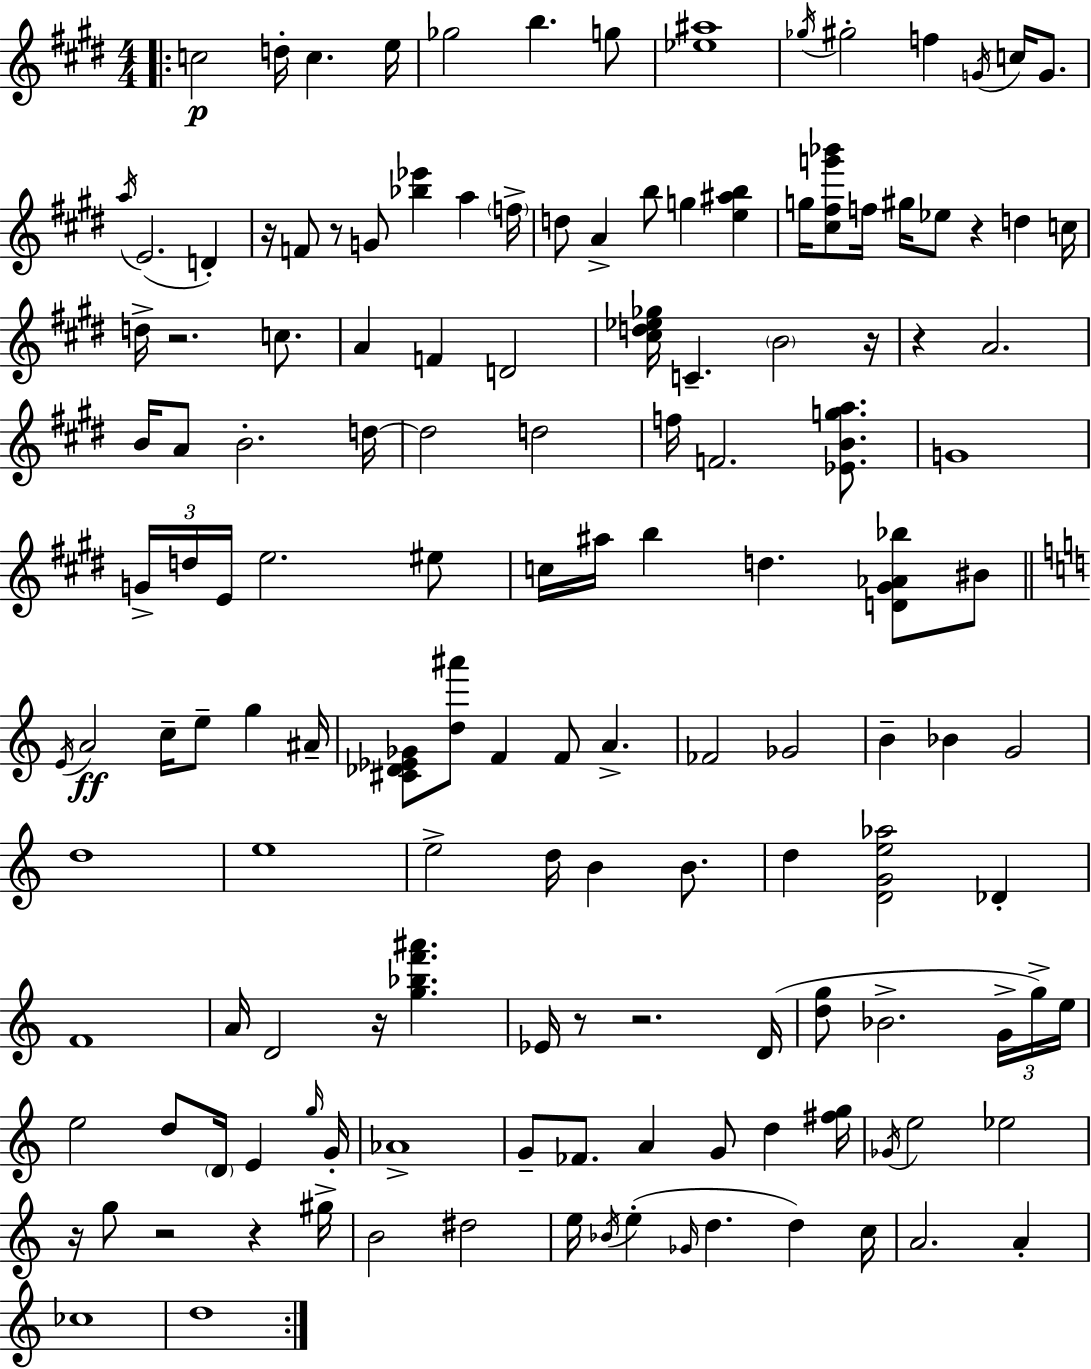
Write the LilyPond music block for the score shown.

{
  \clef treble
  \numericTimeSignature
  \time 4/4
  \key e \major
  \repeat volta 2 { \bar ".|:" c''2\p d''16-. c''4. e''16 | ges''2 b''4. g''8 | <ees'' ais''>1 | \acciaccatura { ges''16 } gis''2-. f''4 \acciaccatura { g'16 } c''16 g'8. | \break \acciaccatura { a''16 }( e'2. d'4-.) | r16 f'8 r8 g'8 <bes'' ees'''>4 a''4 \parenthesize f''16-> | d''8 a'4-> b''8 g''4 <e'' ais'' b''>4 | g''16 <cis'' fis'' g''' bes'''>8 f''16 gis''16 ees''8 r4 d''4 c''16 | \break d''16-> r2. c''8. | a'4 f'4 d'2 | <cis'' d'' ees'' ges''>16 c'4.-- \parenthesize b'2 r16 | r4 a'2. | \break b'16 a'8 b'2.-. d''16~ | d''2 d''2 | f''16 f'2. <ees' b' g'' a''>8. | g'1 | \break \tuplet 3/2 { g'16-> d''16 e'16 } e''2. eis''8 | c''16 ais''16 b''4 d''4. <d' gis' aes' bes''>8 bis'8 | \bar "||" \break \key c \major \acciaccatura { e'16 } a'2\ff c''16-- e''8-- g''4 ais'16-- | <cis' des' ees' ges'>8 <d'' ais'''>8 f'4 f'8 a'4.-> | fes'2 ges'2 | b'4-- bes'4 g'2 | \break d''1 | e''1 | e''2-> d''16 b'4 b'8. | d''4 <d' g' e'' aes''>2 des'4-. | \break f'1 | a'16 d'2 r16 <g'' bes'' f''' ais'''>4. | ees'16 r8 r2. d'16( | <d'' g''>8 bes'2.-> \tuplet 3/2 { g'16-> g''16->) e''16 } | \break e''2 d''8 \parenthesize d'16 e'4 \grace { g''16 } g'16-. | aes'1-> | g'8-- fes'8. a'4 g'8 d''4 <fis'' g''>16 | \acciaccatura { ges'16 } e''2 ees''2 | \break r16 g''8 r2 r4 gis''16-> | b'2 dis''2 | e''16 \acciaccatura { bes'16 }( e''4-. \grace { ges'16 } d''4. d''4) c''16 | a'2. a'4-. | \break ces''1 | d''1 | }
}